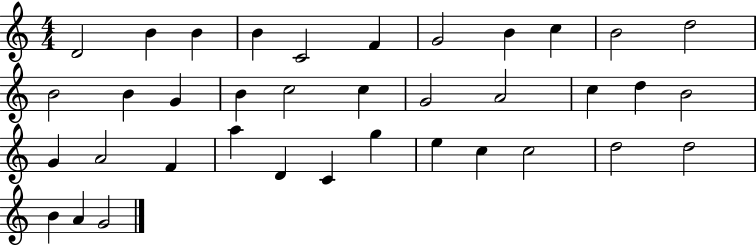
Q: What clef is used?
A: treble